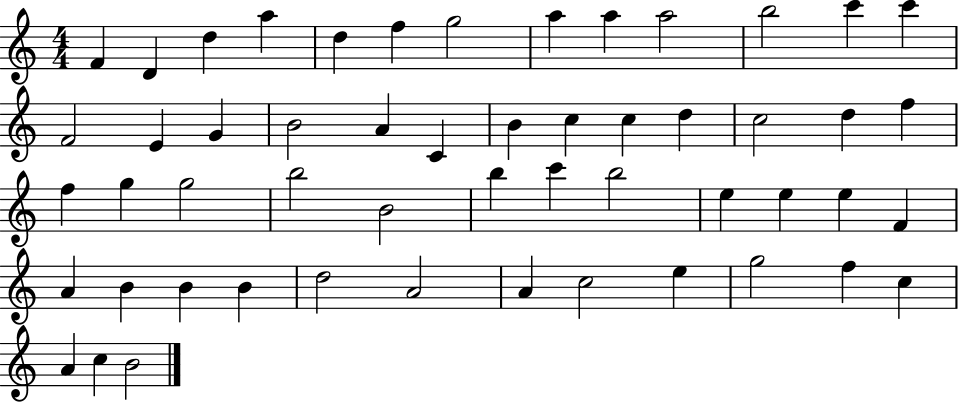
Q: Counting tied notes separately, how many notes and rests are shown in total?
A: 53